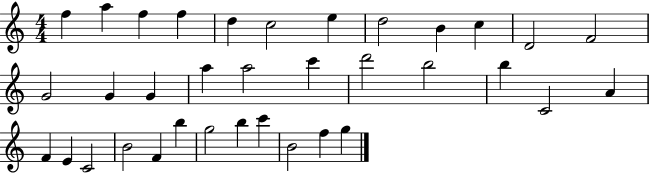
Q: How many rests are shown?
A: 0